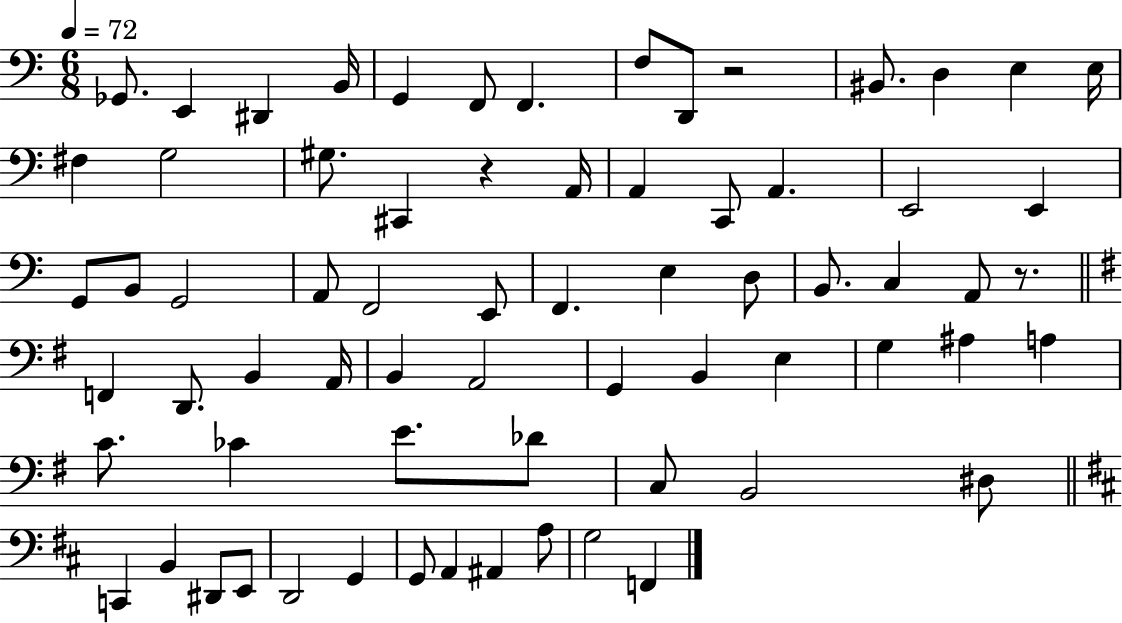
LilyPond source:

{
  \clef bass
  \numericTimeSignature
  \time 6/8
  \key c \major
  \tempo 4 = 72
  ges,8. e,4 dis,4 b,16 | g,4 f,8 f,4. | f8 d,8 r2 | bis,8. d4 e4 e16 | \break fis4 g2 | gis8. cis,4 r4 a,16 | a,4 c,8 a,4. | e,2 e,4 | \break g,8 b,8 g,2 | a,8 f,2 e,8 | f,4. e4 d8 | b,8. c4 a,8 r8. | \break \bar "||" \break \key e \minor f,4 d,8. b,4 a,16 | b,4 a,2 | g,4 b,4 e4 | g4 ais4 a4 | \break c'8. ces'4 e'8. des'8 | c8 b,2 dis8 | \bar "||" \break \key d \major c,4 b,4 dis,8 e,8 | d,2 g,4 | g,8 a,4 ais,4 a8 | g2 f,4 | \break \bar "|."
}